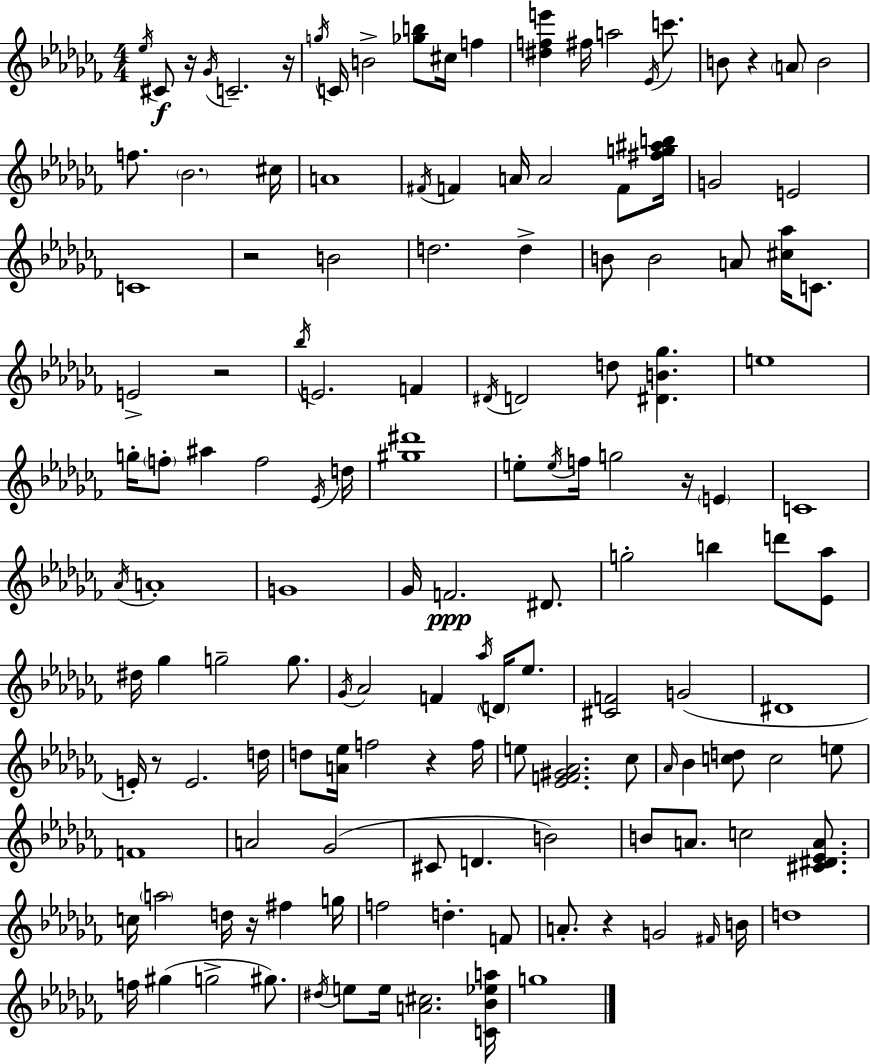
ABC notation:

X:1
T:
M:4/4
L:1/8
K:Abm
{/e/2} !f!^C z/2 {/G/2} !tenuto!=C6 z/2 | {/=g/2} =C/2 !accent!=B4 [_g=b] ^c/2 =f2 | [^d=f=e']2 ^f/2 =a4 {/_E/2} =c'3/2 | =B z2 =A =B4 |
=f3/2 B6 ^c/2 | =A8 | {/^F/2} =F2 =A/2 =A4 =F [^f=g^a=b]/2 | =G4 =E4 |
=C8 | z4 =B4 | =d6 !accent!=d2 | =B =B4 =A [^c_a]/2 =C3/2 |
!accent!=E4 z4 | {/b/2} =E6 =F2 | {/^D/2} =D4 =d [^D=Bg]3 | =e8 |
.=g/2 .=f ^a2 =f4 {/E/2} =d/2 | [^g^d']8 | .=e {/=e/2} =f/2 =g4 z/2 =E2 | =C8 |
{/A/2} .=A8 | =G8 | G/2 !ppp!=F6 ^D3/2 | .=g4 =b2 =d' [Ea] |
^d/2 g2 !tenuto!=g4 =g3/2 | {/G/2} A4 =F2 {/a/2} =D/2 e3/2 | [^C=F]4 (=G4 | ^D8 |
.=E/2) z =E6 =d/2 | =d [=Ae]/2 =f4 z2 =f/2 | =e [_E=F^GA]6 c | {A/2} B2 [=c=d] =c4 =e |
=F8 | =A4 (G4 | ^C =D3 =B4) | =B =A3/2 =c4 [^C^DE=A]3/2 |
=c/2 =a4 =d/2 z/2 ^f2 =g/2 | =f4 .=d3 =F | .=A3/2 z2 =G4 {^F/2} =B/2 | =d8 |
=f/2 (^g2 !accent!=g4 ^g3/2) | {/^d/2} =e =e/2 [=A^c]6 [=CB_e=a]/2 | =g8 |]